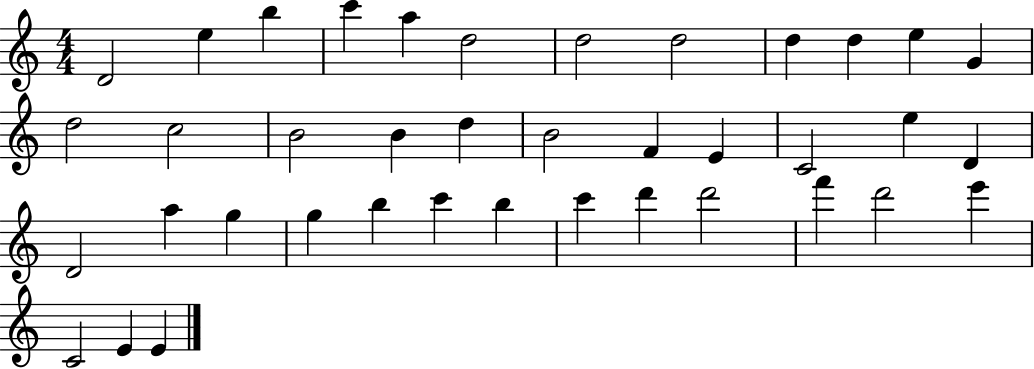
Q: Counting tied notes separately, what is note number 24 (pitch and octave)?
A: D4